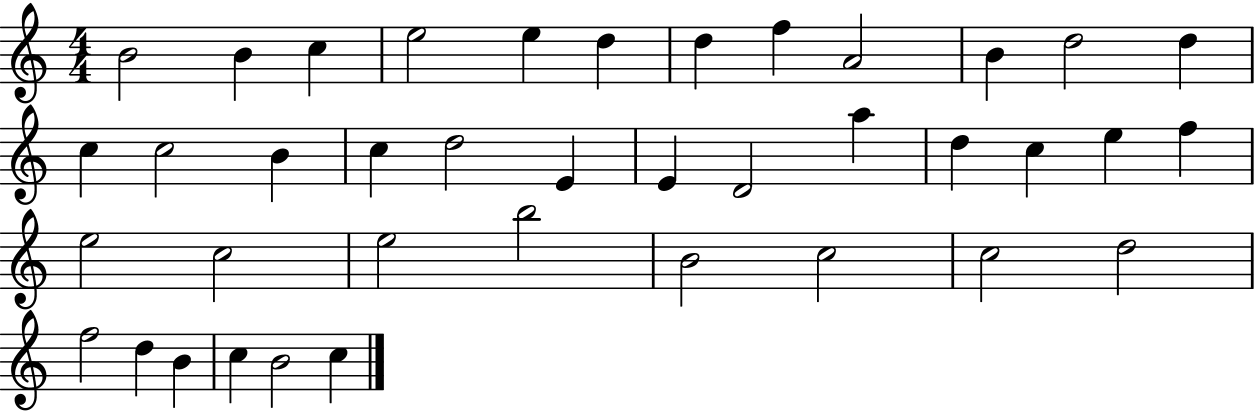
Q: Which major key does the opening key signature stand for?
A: C major